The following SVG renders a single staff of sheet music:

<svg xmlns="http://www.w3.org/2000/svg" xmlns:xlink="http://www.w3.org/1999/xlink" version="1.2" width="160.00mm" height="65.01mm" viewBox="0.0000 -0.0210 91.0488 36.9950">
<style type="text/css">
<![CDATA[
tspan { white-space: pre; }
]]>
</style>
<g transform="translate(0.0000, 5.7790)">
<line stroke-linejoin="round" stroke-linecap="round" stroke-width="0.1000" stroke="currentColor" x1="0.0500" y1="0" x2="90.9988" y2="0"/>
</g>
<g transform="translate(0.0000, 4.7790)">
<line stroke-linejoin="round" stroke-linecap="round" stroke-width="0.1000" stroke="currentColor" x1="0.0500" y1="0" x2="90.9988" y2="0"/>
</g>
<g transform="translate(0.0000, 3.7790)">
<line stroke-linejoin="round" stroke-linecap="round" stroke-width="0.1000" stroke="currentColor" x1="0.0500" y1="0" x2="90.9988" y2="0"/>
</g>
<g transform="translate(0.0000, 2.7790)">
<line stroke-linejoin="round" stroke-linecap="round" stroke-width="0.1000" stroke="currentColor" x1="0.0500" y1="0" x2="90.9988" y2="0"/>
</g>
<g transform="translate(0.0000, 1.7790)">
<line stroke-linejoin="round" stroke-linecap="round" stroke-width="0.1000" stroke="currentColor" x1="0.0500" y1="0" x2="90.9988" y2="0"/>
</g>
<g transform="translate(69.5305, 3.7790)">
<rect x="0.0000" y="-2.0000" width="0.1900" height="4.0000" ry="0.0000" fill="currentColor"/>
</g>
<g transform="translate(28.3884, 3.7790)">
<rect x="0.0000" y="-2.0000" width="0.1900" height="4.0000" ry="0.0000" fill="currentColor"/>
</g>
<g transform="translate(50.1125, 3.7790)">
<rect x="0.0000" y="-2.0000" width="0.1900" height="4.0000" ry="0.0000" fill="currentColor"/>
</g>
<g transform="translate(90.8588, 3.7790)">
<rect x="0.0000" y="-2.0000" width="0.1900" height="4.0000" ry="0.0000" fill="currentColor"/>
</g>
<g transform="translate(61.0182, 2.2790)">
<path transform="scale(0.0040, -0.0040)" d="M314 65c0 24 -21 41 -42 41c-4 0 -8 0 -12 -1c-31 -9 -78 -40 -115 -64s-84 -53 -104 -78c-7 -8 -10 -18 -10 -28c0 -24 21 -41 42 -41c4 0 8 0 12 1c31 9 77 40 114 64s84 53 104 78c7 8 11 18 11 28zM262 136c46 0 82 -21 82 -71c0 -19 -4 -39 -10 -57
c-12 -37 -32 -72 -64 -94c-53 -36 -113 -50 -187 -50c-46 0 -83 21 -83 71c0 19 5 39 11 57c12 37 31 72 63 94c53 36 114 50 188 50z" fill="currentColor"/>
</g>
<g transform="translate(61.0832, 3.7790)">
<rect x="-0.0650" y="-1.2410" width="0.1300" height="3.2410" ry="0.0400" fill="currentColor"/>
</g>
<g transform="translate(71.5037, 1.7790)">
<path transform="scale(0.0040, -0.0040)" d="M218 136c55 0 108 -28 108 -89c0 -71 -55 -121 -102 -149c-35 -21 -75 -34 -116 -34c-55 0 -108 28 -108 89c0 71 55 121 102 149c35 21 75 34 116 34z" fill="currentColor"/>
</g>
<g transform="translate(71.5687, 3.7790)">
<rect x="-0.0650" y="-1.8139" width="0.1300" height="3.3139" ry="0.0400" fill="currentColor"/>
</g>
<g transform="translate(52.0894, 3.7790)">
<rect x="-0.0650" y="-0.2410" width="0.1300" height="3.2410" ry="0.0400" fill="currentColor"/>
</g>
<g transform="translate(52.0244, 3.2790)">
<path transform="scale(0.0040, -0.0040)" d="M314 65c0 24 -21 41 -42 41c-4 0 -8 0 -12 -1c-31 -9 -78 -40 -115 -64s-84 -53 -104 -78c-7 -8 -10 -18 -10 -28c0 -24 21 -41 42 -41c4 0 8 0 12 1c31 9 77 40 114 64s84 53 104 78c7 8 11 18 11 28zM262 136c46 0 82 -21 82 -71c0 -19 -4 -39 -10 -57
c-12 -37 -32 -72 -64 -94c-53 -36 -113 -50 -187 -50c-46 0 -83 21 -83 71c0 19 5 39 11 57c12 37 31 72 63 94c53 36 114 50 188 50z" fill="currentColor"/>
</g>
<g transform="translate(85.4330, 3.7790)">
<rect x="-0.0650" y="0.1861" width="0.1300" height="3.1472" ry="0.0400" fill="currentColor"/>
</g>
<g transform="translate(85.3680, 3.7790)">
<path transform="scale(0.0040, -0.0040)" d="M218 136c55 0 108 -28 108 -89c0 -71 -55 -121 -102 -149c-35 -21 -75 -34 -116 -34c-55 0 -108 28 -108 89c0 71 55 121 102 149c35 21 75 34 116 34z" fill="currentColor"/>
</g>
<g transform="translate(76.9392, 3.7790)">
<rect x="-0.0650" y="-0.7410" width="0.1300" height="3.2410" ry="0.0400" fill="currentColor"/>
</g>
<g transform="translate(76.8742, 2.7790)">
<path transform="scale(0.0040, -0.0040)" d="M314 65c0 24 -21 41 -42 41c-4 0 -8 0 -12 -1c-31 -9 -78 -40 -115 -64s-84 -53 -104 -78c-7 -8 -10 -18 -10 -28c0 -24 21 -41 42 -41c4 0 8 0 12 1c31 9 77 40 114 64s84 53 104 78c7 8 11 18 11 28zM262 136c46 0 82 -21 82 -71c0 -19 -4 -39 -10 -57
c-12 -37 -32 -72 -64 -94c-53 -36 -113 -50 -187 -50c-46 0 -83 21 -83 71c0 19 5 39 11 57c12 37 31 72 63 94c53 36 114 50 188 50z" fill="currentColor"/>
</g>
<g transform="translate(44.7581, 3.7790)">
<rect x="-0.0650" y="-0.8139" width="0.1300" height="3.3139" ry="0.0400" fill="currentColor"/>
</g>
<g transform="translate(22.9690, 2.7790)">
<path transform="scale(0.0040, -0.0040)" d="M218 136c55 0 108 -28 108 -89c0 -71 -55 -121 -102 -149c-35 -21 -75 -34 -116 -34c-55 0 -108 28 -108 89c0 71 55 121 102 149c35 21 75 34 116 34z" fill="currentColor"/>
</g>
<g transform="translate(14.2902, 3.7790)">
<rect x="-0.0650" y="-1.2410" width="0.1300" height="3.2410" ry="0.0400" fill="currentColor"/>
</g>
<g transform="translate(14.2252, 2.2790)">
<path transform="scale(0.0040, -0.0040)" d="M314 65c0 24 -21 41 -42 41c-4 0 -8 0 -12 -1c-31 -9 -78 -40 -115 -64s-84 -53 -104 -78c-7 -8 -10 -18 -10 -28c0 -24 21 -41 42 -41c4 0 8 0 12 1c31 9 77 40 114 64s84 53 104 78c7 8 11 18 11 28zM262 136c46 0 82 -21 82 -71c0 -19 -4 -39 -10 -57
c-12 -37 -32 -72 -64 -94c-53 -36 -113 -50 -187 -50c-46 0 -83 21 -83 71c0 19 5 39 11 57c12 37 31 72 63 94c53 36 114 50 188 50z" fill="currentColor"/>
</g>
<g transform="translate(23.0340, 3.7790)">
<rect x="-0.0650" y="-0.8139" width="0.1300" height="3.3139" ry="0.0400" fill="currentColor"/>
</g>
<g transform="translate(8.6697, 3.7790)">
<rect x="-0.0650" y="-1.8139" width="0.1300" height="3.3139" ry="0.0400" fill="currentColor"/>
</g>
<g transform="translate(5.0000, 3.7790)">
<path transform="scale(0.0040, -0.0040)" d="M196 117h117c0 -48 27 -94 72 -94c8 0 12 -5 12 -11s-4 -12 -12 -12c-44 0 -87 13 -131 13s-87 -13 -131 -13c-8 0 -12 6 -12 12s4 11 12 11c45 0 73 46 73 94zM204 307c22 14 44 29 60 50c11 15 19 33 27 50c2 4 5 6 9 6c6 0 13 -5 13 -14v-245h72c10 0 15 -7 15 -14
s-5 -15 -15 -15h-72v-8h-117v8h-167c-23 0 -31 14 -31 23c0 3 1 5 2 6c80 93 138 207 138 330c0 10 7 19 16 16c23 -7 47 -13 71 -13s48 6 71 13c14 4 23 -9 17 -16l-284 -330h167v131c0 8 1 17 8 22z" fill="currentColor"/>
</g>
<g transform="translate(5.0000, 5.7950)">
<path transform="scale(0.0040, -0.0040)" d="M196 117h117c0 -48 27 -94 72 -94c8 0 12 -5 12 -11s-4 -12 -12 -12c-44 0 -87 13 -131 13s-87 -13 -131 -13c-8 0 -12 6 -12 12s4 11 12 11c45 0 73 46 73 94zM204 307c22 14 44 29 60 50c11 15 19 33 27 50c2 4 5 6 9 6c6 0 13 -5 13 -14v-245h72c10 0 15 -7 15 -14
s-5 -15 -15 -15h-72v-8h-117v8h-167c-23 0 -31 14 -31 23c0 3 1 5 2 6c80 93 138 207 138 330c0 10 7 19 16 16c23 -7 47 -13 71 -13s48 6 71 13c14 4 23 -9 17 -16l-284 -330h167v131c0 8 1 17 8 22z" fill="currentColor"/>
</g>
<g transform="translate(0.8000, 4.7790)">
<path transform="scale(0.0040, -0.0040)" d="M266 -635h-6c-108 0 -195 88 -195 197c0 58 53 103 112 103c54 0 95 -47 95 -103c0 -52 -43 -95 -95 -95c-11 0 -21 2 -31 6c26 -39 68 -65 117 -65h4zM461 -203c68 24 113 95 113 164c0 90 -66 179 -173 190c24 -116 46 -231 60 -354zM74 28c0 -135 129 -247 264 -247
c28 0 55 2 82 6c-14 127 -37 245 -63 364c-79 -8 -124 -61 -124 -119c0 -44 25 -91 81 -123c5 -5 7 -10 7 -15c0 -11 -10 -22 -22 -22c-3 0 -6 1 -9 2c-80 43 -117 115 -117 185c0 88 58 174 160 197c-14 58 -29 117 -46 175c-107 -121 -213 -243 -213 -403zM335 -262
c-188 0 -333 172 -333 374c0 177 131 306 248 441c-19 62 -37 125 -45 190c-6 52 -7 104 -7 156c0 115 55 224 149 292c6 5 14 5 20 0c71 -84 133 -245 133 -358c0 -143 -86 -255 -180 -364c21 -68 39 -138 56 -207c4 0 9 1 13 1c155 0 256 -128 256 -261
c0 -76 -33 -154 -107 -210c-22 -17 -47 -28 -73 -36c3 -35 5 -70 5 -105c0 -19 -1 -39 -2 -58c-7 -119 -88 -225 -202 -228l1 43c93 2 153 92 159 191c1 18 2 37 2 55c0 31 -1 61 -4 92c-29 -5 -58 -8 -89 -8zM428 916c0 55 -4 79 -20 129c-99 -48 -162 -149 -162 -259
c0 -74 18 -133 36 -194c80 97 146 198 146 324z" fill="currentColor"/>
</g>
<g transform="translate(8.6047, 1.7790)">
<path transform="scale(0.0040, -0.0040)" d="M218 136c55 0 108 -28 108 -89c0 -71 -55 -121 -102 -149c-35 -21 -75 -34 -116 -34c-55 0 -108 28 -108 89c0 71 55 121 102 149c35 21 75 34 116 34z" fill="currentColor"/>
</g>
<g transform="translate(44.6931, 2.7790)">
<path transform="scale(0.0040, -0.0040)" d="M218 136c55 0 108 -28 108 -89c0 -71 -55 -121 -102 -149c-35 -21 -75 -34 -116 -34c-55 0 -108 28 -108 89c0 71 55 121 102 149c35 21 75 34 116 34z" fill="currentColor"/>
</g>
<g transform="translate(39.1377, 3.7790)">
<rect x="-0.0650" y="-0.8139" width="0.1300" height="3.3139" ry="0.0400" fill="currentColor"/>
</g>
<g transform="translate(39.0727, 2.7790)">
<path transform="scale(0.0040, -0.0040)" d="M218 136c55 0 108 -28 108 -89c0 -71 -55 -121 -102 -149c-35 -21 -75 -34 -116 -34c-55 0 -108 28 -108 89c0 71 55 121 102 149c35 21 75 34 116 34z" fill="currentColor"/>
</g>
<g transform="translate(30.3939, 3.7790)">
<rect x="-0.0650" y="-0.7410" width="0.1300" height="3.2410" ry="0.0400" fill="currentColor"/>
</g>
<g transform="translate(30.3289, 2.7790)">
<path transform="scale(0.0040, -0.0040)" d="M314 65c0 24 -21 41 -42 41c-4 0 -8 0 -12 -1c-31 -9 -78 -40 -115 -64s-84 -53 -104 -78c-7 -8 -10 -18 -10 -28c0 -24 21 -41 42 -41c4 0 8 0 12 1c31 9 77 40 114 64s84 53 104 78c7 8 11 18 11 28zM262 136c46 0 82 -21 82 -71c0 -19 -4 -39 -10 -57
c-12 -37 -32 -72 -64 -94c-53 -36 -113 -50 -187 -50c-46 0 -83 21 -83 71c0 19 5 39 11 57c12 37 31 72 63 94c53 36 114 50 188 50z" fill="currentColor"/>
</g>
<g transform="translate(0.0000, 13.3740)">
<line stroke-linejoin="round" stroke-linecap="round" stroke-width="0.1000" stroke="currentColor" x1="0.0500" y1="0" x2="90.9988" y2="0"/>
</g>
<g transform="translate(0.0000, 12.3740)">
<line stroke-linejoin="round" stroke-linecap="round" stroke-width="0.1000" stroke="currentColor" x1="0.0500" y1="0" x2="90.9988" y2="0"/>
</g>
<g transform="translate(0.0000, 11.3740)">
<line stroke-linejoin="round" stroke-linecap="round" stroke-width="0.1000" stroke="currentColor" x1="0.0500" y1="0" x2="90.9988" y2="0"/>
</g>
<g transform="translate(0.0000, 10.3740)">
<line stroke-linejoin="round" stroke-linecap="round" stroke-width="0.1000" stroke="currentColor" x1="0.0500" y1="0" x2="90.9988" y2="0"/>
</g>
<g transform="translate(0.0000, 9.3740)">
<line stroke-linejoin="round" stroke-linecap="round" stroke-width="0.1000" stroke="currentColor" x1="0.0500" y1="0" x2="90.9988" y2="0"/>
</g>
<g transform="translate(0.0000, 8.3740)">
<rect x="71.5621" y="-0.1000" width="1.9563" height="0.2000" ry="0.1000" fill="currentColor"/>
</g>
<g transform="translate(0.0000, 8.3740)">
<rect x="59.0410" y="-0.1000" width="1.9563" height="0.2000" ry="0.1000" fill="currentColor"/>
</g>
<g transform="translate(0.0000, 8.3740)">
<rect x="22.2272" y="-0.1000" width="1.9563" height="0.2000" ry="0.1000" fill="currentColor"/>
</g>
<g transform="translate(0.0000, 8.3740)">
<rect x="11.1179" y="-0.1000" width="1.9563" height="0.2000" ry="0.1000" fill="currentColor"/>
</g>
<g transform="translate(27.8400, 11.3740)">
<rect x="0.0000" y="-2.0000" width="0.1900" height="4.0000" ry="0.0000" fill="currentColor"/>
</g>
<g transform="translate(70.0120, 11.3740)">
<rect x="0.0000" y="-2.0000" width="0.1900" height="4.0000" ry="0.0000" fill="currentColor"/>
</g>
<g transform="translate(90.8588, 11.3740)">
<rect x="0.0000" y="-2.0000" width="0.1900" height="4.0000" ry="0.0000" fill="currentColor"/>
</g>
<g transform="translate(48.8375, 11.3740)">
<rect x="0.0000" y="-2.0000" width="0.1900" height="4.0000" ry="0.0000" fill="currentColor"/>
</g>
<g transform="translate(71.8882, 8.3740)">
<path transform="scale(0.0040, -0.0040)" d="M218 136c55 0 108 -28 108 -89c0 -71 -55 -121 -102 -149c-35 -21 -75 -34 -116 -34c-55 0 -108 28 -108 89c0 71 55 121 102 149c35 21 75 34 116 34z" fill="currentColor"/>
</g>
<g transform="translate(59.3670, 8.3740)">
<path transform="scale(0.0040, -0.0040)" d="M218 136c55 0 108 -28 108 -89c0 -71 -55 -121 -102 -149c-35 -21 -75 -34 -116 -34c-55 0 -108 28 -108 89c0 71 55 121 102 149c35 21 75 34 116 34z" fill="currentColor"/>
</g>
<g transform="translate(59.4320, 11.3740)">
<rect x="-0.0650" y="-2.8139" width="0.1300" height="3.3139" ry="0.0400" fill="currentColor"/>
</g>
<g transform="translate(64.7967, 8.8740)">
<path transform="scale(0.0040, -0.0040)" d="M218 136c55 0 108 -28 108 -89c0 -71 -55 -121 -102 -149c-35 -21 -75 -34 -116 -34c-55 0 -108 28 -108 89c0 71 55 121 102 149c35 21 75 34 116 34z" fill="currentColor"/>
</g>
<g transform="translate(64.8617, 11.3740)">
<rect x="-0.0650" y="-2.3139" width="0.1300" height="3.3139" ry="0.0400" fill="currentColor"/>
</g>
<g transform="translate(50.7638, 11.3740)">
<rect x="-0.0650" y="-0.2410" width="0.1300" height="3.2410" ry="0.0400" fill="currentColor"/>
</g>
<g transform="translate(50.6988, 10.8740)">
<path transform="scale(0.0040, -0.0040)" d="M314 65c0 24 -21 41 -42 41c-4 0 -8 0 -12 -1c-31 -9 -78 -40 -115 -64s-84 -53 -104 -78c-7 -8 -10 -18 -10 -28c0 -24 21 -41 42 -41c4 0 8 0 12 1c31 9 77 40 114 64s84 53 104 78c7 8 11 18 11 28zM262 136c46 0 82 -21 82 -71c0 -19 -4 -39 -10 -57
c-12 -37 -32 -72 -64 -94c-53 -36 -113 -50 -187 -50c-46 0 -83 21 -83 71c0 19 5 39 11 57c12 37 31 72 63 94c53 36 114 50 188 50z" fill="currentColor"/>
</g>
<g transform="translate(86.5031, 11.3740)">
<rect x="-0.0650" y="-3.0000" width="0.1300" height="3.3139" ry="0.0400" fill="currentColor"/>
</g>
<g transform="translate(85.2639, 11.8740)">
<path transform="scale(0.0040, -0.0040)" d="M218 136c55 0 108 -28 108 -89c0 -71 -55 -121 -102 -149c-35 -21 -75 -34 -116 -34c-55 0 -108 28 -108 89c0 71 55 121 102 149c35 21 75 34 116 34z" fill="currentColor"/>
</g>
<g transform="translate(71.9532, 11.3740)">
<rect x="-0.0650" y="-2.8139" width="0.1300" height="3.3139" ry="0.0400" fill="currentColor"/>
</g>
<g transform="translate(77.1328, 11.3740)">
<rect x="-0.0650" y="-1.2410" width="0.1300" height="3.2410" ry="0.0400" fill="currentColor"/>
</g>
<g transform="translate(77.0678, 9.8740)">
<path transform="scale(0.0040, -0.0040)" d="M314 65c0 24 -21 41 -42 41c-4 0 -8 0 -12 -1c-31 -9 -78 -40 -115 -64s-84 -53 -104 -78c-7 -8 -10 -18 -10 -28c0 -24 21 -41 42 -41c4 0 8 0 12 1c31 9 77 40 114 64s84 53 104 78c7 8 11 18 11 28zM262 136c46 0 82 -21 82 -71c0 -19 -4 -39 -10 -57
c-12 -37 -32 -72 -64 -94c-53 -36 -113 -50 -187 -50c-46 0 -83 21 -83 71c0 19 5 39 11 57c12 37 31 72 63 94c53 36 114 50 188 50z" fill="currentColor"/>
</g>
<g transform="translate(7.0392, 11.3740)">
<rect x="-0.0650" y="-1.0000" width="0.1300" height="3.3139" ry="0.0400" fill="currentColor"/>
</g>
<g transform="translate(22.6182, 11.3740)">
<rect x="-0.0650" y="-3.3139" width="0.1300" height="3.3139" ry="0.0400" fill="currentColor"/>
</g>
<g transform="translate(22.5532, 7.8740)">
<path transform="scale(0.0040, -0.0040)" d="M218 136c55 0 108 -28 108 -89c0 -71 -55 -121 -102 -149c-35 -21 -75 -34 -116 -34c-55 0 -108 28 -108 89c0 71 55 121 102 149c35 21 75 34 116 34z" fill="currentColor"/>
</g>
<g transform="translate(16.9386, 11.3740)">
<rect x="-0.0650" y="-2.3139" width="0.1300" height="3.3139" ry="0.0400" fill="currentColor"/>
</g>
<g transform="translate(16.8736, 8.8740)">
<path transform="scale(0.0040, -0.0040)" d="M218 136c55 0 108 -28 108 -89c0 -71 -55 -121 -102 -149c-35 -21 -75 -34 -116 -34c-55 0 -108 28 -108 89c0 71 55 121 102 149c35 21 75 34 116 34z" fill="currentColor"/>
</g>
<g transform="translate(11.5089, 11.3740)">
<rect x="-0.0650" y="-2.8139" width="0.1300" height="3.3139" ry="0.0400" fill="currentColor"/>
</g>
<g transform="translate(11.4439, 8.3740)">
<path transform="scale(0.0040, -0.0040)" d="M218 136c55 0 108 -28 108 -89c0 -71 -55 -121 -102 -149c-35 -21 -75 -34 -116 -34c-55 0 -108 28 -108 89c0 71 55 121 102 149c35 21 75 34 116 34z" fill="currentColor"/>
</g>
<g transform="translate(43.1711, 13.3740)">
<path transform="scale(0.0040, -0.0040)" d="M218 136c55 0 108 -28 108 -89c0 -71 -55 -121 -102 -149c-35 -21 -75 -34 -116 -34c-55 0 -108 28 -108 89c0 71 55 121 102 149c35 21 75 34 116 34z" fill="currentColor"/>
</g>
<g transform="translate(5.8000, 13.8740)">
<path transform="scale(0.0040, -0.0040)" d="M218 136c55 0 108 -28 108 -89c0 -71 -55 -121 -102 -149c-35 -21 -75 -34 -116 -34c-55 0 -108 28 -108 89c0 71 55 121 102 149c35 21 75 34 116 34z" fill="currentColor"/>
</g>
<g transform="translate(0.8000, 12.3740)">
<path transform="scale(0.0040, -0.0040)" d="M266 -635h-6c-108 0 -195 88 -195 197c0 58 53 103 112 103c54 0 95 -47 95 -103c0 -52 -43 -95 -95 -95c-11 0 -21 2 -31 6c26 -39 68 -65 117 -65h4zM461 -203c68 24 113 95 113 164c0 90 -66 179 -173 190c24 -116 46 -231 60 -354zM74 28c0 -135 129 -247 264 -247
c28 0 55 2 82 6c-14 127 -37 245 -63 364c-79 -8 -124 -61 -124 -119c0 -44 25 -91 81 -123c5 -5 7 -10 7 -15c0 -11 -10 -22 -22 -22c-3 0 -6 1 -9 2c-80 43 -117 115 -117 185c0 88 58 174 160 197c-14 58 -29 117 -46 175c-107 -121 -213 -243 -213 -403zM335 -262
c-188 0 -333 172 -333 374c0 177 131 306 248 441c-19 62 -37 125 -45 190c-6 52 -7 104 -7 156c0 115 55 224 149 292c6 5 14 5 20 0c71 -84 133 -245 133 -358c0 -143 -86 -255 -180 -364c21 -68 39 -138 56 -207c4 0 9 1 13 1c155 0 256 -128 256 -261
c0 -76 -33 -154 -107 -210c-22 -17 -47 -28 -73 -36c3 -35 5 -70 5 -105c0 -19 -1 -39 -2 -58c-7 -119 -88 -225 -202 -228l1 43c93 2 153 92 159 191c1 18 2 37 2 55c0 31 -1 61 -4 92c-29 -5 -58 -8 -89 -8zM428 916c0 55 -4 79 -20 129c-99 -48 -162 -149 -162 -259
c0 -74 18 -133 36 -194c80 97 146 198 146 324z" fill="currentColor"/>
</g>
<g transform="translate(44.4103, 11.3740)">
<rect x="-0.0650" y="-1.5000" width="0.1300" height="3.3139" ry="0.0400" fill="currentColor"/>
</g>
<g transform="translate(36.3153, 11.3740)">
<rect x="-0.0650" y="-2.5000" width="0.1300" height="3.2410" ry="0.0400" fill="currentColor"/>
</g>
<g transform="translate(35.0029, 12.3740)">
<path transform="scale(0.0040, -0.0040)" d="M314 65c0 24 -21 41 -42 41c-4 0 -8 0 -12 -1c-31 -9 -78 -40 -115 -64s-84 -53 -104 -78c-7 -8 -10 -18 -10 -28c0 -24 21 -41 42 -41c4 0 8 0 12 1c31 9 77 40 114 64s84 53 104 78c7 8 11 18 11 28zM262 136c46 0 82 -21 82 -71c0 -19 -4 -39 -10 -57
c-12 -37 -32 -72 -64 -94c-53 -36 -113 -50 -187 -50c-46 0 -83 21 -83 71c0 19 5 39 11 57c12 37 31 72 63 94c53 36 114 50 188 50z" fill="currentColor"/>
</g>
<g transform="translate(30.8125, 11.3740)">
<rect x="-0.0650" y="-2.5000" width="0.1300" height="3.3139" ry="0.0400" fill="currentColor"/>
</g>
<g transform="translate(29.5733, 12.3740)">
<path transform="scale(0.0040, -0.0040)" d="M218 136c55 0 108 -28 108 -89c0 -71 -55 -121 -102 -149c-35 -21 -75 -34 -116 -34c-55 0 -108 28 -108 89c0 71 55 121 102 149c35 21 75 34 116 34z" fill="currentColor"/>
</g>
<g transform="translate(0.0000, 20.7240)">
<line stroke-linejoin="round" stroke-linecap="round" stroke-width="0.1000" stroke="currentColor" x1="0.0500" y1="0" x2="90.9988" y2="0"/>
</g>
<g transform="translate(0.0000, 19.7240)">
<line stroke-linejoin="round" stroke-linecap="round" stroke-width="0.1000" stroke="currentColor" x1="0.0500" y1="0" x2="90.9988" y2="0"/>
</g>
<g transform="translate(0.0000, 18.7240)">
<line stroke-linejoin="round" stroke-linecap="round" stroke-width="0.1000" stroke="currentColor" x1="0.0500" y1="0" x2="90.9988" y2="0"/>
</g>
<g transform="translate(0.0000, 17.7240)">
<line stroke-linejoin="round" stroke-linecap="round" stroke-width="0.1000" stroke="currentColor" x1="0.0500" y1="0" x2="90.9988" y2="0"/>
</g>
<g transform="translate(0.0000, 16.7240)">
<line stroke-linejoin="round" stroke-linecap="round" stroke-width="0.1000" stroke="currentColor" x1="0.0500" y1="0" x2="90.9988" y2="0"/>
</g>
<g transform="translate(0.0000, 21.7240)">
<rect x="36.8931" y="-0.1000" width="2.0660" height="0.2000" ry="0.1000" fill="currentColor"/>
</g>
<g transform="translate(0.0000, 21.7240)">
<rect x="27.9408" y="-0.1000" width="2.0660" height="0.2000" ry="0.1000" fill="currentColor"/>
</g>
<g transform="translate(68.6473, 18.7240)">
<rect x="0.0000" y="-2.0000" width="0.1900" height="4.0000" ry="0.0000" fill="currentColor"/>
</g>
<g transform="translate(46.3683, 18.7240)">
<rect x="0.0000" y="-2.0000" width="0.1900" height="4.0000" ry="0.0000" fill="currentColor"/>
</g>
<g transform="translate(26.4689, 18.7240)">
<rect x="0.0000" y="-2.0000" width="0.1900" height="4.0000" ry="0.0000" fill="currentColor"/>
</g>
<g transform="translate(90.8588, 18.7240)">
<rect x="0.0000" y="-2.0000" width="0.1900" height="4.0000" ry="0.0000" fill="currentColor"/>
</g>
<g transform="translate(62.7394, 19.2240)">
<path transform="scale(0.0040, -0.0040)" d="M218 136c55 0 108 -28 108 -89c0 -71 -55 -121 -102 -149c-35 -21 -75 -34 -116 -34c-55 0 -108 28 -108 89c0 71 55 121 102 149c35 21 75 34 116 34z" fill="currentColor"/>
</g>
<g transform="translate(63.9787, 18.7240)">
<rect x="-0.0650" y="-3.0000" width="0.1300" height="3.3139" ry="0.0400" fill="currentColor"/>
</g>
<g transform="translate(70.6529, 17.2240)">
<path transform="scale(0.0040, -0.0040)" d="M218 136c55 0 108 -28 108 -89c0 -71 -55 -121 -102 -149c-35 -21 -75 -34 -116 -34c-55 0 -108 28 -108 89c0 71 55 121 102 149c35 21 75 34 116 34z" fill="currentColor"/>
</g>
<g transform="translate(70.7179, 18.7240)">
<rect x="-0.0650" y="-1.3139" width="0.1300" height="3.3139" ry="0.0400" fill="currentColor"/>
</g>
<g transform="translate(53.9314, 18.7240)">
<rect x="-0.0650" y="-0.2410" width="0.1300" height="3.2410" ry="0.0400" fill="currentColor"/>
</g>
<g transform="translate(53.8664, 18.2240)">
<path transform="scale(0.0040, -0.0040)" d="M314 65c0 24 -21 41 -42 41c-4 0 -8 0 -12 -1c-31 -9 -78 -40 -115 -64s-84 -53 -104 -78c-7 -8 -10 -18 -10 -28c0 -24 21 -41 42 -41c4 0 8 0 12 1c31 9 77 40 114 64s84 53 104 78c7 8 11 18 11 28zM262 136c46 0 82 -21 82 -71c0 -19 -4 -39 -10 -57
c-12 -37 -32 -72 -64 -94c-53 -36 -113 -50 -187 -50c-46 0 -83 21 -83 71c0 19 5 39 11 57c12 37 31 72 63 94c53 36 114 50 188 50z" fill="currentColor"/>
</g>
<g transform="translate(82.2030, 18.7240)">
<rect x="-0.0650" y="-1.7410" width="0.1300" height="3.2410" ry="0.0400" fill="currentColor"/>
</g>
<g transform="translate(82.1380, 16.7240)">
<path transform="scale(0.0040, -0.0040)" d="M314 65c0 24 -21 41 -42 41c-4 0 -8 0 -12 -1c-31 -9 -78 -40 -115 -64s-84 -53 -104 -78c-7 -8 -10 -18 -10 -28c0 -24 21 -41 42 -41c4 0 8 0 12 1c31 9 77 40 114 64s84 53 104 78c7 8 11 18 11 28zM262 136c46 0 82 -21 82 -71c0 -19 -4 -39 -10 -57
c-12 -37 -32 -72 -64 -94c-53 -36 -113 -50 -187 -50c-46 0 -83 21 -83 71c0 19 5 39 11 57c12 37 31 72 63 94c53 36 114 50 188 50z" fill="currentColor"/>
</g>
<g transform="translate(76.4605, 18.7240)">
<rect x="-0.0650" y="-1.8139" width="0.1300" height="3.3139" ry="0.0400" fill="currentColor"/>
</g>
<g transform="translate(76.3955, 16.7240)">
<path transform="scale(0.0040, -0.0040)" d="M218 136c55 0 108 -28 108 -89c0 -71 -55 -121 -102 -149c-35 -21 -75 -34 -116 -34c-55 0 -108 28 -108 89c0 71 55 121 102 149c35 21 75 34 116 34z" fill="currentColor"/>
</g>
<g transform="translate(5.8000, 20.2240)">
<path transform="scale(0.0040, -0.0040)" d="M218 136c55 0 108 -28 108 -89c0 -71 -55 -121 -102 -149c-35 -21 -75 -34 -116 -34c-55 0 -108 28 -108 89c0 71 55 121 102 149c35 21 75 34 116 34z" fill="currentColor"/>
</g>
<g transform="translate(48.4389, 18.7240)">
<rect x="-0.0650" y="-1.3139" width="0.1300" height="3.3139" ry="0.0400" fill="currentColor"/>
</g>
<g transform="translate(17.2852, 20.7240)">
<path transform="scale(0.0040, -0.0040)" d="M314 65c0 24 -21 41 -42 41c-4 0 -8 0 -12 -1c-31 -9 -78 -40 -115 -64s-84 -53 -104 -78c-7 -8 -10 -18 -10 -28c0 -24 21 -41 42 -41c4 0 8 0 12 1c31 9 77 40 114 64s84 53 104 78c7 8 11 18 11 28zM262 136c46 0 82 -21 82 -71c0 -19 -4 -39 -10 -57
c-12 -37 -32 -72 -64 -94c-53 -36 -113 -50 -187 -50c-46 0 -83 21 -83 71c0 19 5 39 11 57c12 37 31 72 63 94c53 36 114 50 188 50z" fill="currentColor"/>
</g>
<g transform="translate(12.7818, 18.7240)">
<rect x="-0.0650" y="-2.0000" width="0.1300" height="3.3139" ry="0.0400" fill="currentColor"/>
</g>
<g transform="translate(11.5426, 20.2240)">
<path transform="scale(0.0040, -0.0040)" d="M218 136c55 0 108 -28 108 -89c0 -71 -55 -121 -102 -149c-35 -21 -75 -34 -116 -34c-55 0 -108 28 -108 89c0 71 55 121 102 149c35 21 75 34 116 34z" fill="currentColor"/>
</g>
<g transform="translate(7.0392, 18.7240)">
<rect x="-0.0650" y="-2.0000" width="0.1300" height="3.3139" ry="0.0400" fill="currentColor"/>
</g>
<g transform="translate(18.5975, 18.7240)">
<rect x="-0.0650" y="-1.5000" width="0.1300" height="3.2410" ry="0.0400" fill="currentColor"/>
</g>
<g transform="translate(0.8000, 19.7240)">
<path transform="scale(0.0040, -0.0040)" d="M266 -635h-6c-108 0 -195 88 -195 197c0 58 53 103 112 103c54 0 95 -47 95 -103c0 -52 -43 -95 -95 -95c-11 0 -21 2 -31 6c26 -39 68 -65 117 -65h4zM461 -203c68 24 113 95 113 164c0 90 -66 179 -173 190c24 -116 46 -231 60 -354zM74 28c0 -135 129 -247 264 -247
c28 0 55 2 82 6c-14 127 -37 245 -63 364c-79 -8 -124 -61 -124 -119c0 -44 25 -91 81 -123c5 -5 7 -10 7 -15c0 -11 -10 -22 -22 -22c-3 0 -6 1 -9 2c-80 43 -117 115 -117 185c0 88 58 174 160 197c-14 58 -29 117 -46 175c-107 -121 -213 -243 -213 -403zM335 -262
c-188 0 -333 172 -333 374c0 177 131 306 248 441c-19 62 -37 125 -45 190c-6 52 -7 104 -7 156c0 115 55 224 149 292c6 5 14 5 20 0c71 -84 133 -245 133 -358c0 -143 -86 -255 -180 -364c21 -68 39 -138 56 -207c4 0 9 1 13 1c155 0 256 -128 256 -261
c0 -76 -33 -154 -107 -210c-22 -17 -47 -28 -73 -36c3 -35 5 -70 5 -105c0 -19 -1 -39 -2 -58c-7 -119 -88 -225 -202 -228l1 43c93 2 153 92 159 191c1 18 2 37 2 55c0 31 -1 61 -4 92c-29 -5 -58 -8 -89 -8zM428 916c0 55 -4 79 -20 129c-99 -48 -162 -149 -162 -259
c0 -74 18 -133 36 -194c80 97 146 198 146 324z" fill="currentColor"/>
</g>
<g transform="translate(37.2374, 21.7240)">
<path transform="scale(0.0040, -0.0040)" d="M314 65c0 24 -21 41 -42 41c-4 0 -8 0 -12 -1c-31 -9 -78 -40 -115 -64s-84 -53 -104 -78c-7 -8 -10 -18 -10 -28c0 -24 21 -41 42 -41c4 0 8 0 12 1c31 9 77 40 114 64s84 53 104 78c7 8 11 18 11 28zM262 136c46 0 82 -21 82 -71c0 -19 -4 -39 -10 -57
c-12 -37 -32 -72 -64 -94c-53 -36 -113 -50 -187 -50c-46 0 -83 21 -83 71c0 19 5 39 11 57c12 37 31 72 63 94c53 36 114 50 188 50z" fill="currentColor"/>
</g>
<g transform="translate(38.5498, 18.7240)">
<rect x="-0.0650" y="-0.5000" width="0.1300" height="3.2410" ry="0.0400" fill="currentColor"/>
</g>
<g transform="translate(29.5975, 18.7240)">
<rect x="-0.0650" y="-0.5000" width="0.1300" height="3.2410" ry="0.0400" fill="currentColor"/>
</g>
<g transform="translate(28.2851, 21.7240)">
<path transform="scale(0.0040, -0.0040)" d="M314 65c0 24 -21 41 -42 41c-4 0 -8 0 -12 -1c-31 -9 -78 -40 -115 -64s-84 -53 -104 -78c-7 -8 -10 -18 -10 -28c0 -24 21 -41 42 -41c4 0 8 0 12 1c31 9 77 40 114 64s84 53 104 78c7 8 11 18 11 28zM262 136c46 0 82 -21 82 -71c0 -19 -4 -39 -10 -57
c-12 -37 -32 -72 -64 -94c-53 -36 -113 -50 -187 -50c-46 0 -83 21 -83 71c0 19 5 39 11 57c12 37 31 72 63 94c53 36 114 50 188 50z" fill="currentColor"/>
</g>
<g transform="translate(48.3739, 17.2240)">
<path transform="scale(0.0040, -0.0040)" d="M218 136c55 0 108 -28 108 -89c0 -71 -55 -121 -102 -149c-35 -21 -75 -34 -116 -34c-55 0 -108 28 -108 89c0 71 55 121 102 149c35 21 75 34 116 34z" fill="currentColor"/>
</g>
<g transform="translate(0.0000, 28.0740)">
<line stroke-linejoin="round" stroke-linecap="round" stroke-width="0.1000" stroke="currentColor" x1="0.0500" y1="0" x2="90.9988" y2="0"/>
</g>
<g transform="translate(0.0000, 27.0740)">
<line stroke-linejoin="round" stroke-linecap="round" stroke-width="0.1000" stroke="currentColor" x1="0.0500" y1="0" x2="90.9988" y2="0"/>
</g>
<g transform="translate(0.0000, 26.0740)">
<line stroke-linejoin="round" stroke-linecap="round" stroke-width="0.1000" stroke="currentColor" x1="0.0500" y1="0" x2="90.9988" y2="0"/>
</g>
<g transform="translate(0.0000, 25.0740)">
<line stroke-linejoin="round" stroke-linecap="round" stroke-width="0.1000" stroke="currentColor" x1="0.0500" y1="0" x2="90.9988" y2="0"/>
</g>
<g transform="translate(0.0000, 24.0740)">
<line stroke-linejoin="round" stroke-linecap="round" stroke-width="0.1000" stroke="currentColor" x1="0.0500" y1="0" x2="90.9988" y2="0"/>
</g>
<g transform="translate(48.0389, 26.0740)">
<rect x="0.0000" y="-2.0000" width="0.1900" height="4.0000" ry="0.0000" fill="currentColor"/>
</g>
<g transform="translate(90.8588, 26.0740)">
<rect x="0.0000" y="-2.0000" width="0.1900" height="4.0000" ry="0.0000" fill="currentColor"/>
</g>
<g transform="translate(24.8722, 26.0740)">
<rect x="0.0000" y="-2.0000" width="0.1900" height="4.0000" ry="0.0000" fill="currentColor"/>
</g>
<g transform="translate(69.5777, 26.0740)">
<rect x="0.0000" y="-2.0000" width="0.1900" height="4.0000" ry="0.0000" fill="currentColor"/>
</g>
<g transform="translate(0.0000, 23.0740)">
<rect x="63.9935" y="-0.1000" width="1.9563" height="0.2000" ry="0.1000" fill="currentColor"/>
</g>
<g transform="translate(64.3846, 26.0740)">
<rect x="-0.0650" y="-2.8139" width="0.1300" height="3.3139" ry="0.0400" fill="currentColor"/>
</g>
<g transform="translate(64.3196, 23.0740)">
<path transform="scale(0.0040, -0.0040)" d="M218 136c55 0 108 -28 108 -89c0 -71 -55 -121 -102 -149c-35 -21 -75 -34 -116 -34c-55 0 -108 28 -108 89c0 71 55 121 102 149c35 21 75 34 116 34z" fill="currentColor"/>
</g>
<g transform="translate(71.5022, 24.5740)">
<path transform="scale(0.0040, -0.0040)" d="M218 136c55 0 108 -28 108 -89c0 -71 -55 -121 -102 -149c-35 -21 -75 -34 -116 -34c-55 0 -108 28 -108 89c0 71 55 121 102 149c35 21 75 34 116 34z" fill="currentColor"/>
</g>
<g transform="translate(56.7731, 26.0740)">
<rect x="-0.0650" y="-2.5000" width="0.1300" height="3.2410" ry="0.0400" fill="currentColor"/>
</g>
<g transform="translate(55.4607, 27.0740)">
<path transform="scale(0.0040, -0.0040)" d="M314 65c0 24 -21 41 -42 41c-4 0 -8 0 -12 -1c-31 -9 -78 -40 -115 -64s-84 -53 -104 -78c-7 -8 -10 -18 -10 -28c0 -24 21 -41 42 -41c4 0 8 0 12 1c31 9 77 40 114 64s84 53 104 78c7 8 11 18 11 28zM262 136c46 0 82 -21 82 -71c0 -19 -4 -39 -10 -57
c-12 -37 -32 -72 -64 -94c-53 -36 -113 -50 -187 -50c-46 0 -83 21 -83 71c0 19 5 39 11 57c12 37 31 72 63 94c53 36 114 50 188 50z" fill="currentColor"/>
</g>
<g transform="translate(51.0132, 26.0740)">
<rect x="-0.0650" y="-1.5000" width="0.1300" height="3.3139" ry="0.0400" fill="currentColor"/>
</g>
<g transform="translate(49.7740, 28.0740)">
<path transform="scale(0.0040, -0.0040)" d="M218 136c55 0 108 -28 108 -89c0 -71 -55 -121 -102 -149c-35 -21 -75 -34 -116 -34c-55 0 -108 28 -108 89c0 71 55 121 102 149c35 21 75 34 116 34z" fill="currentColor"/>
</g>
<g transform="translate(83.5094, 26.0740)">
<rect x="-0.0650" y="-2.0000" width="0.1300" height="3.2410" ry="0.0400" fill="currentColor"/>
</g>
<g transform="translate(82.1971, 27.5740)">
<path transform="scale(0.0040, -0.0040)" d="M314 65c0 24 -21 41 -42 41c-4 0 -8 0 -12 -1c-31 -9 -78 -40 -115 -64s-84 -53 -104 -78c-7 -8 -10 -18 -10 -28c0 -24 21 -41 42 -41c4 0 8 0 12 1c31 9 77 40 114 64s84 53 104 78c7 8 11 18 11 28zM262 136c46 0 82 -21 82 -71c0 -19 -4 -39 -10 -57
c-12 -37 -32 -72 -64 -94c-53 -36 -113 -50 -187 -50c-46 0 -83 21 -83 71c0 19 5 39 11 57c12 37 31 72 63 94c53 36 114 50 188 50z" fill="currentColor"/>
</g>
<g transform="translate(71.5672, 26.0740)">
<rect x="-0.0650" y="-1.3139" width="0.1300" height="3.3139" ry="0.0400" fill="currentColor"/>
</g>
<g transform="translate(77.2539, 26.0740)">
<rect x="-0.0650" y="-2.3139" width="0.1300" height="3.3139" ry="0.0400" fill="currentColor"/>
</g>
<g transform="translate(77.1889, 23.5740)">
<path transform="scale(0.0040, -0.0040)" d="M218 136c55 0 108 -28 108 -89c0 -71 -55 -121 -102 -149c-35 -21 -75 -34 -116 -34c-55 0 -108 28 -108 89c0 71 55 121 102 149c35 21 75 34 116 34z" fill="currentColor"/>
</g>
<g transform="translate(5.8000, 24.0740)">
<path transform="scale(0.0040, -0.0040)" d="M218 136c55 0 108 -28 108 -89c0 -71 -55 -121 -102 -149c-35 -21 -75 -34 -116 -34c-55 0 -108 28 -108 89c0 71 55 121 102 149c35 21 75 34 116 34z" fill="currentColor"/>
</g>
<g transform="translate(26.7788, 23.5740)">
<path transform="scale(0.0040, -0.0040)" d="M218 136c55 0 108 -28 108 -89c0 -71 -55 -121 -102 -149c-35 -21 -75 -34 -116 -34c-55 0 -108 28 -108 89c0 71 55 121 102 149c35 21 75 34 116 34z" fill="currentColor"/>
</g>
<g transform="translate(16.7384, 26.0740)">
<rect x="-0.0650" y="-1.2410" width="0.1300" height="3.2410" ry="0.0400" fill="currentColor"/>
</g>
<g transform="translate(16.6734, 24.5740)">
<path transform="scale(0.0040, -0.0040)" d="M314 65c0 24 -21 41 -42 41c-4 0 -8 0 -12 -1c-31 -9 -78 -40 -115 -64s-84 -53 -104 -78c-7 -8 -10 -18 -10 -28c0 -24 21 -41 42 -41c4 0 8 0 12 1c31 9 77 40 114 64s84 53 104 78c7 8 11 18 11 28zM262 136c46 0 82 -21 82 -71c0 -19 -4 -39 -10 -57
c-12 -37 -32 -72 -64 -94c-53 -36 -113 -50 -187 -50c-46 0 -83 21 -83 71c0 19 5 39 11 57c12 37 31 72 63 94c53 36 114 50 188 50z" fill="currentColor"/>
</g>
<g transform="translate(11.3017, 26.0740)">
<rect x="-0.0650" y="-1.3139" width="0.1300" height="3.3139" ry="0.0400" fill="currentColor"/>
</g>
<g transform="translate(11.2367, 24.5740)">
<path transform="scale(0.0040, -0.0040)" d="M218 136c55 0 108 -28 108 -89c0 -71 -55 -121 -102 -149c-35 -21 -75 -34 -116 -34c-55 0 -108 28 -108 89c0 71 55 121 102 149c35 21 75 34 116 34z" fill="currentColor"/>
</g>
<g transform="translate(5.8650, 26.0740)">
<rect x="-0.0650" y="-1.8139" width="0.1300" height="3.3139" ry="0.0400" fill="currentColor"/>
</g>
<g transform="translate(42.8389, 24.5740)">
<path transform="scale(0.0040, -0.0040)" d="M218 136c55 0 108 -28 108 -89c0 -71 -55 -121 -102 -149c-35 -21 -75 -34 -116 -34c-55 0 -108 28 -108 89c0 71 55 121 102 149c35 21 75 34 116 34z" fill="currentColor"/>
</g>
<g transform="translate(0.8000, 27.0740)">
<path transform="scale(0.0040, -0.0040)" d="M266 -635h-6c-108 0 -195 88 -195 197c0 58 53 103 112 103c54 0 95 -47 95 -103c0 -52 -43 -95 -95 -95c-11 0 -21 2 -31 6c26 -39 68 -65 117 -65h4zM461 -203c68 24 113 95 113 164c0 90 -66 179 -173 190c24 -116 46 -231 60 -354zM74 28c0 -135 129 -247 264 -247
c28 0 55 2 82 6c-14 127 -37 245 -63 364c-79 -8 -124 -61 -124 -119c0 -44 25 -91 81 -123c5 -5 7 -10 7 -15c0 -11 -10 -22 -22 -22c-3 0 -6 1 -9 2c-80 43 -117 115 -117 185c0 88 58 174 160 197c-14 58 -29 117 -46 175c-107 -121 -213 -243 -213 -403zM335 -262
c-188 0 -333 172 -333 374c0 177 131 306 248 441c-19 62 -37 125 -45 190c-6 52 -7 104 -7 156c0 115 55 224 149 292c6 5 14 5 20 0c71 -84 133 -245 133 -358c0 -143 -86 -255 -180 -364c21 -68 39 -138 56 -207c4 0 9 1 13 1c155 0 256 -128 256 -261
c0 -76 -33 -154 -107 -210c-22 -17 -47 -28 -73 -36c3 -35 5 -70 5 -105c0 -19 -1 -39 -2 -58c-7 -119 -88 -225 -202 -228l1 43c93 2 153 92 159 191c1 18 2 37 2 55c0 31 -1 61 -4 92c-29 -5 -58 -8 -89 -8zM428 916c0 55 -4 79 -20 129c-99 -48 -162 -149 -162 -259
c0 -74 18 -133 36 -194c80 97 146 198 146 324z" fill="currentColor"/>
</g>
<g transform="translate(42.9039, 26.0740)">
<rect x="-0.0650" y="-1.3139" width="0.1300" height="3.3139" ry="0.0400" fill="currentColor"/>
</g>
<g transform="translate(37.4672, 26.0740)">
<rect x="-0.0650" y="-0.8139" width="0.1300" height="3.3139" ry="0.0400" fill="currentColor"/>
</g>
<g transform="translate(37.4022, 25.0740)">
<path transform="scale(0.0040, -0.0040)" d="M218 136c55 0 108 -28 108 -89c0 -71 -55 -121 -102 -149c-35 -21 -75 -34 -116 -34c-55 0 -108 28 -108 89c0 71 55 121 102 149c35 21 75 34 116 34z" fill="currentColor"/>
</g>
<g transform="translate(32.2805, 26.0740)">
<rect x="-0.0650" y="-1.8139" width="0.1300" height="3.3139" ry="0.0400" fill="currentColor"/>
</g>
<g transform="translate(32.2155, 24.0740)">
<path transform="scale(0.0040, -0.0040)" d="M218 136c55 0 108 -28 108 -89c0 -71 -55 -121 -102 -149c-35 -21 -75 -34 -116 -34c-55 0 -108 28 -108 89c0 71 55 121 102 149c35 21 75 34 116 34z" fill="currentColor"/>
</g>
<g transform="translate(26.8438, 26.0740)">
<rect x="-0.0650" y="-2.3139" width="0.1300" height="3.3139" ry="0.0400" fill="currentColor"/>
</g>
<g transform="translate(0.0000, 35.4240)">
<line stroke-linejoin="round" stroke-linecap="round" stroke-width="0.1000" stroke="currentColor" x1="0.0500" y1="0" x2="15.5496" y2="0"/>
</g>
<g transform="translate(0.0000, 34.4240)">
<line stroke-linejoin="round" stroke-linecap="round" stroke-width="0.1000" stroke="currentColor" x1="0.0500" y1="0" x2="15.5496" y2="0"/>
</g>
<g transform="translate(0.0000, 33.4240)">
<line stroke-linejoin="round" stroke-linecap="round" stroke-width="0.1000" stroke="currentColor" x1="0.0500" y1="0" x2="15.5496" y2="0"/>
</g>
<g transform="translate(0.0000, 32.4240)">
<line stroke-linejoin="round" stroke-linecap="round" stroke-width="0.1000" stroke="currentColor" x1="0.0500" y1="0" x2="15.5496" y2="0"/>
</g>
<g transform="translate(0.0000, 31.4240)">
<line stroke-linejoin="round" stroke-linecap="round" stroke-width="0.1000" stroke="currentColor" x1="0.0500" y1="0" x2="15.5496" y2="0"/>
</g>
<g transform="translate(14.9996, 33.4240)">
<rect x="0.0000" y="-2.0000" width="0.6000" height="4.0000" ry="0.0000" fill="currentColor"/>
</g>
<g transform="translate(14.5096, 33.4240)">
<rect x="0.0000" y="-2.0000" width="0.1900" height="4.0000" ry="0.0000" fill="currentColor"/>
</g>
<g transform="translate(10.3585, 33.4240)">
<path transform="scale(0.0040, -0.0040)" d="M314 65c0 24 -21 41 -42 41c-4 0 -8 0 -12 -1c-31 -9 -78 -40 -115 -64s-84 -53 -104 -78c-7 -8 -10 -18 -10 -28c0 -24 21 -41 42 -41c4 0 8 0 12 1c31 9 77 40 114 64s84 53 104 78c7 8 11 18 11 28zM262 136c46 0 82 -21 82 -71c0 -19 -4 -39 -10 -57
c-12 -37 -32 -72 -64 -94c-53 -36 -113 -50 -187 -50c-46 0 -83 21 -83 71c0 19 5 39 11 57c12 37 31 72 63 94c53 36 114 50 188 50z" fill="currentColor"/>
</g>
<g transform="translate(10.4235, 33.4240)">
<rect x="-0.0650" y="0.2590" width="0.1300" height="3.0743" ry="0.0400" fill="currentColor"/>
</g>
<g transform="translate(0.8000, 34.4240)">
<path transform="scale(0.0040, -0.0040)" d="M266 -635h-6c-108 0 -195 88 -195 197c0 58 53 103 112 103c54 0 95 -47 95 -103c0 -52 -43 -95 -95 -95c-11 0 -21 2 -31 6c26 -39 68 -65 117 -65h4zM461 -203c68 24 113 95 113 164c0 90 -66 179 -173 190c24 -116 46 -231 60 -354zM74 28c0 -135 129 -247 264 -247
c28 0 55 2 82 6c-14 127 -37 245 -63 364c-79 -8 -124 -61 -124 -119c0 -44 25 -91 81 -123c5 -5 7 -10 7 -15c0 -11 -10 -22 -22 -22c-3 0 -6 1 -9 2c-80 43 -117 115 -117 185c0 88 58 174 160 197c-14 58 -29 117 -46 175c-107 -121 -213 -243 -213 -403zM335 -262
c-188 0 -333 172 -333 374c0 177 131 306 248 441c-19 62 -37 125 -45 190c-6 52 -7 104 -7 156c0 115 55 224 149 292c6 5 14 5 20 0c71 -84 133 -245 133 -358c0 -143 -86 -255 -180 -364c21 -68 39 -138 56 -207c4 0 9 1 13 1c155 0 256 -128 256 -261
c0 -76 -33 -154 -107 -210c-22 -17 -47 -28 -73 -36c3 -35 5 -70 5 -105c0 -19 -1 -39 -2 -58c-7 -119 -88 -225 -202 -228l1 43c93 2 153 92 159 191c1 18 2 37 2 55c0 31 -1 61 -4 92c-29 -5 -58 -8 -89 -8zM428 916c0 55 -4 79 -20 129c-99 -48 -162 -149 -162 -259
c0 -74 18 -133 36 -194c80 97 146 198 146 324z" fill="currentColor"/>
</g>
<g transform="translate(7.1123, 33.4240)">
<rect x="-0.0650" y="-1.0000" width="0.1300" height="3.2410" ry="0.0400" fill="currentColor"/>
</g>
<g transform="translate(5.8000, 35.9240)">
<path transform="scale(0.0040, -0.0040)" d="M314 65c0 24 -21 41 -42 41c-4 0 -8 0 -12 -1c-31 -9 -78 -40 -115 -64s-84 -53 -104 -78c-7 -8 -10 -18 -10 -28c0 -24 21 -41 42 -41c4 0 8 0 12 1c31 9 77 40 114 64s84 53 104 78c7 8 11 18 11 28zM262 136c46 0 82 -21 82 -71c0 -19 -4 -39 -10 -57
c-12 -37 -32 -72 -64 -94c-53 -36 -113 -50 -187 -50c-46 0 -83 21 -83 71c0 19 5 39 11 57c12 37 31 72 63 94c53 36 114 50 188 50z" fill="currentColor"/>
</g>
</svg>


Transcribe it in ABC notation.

X:1
T:
M:4/4
L:1/8
K:C
f2 e4 d2 | d4 d2 d2 | c4 e4 | f2 d4 B2 |
D2 a2 g2 b2 | G2 G4 E2 | c4 a2 g2 | a2 e4 A2 |
F2 F2 E4 | C4 C4 | e2 c4 A2 | e2 f2 f4 |
f2 e2 e4 | g2 f2 d2 e2 | E2 G4 a2 | e2 g2 F4 |
D4 B4 |]